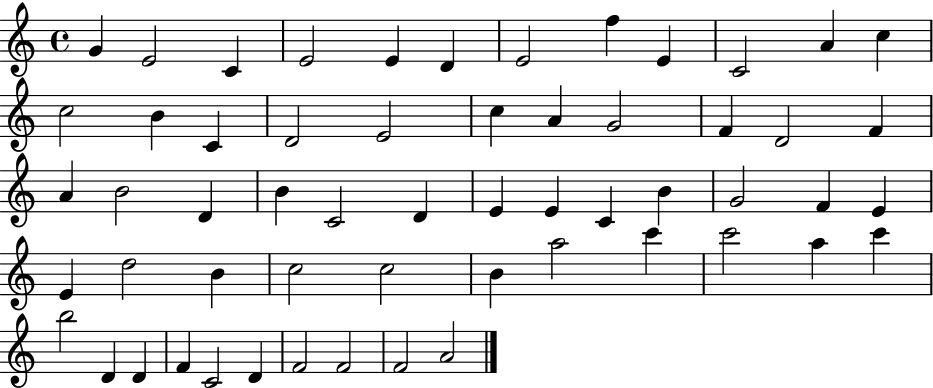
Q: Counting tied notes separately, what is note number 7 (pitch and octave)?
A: E4